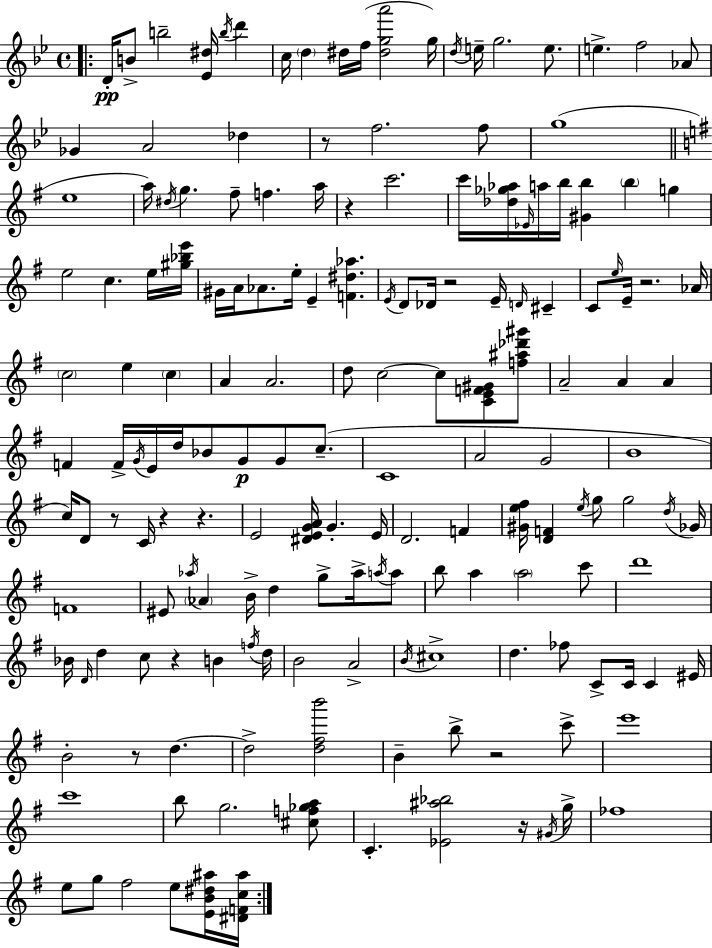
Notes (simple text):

D4/s B4/e B5/h [Eb4,D#5]/s {B5/s} D6/q C5/s D5/q D#5/s F5/s [D#5,G5,A6]/h G5/s {D5/s} E5/s G5/h. E5/e. E5/q. F5/h Ab4/e Gb4/q A4/h Db5/q R/e F5/h. F5/e G5/w E5/w A5/s {D#5/s} G5/q. F#5/e F5/q. A5/s R/q C6/h. C6/s [Db5,Gb5,Ab5]/s {Eb4/s} A5/s B5/s [G#4,B5]/q B5/q G5/q E5/h C5/q. E5/s [G#5,Bb5,E6]/s G#4/s A4/s Ab4/e. E5/s E4/q [F4,D#5,Ab5]/q. {E4/s} D4/e Db4/s R/h E4/s {D4/s} C#4/q C4/e {E5/s} E4/s R/h. Ab4/s C5/h E5/q C5/q A4/q A4/h. D5/e C5/h C5/e [C4,E4,F4,G#4]/e [F5,A#5,Db6,G#6]/e A4/h A4/q A4/q F4/q F4/s {G4/s} E4/s D5/s Bb4/e G4/e G4/e C5/e. C4/w A4/h G4/h B4/w C5/s D4/e R/e C4/s R/q R/q. E4/h [D#4,E4,G4,A4]/s G4/q. E4/s D4/h. F4/q [G#4,E5,F#5]/s [D4,F4]/q {E5/s} G5/e G5/h {D5/s} Gb4/s F4/w E#4/e {Ab5/s} Ab4/q B4/s D5/q G5/e Ab5/s {A5/s} A5/e B5/e A5/q A5/h C6/e D6/w Bb4/s {D4/s} D5/q C5/e R/q B4/q {F5/s} D5/s B4/h A4/h {B4/s} C#5/w D5/q. Fb5/e C4/e C4/s C4/q E#4/s B4/h R/e D5/q. D5/h [D5,F#5,B6]/h B4/q B5/e R/h C6/e E6/w C6/w B5/e G5/h. [C#5,F5,Gb5,A5]/e C4/q. [Eb4,A#5,Bb5]/h R/s {G#4/s} G5/s Fb5/w E5/e G5/e F#5/h E5/e [E4,B4,D#5,A#5]/s [D#4,F4,C5,A#5]/s